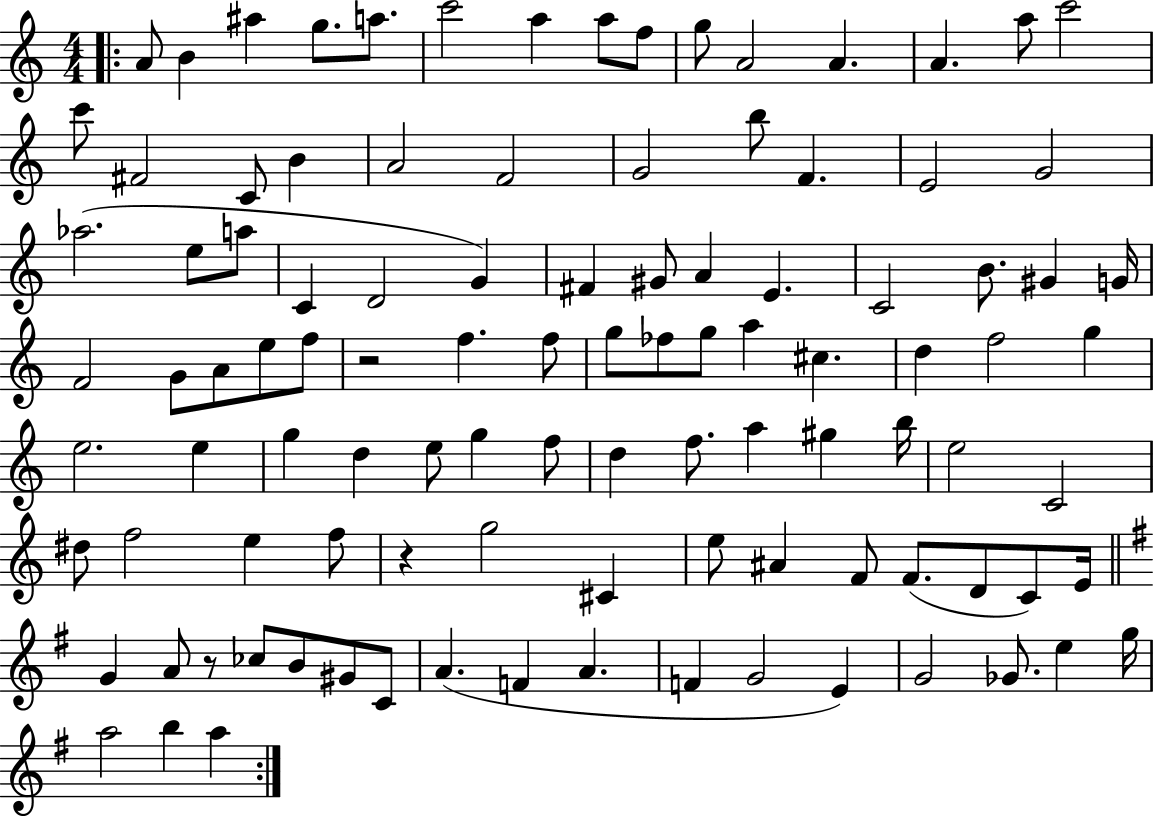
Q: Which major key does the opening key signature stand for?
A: C major